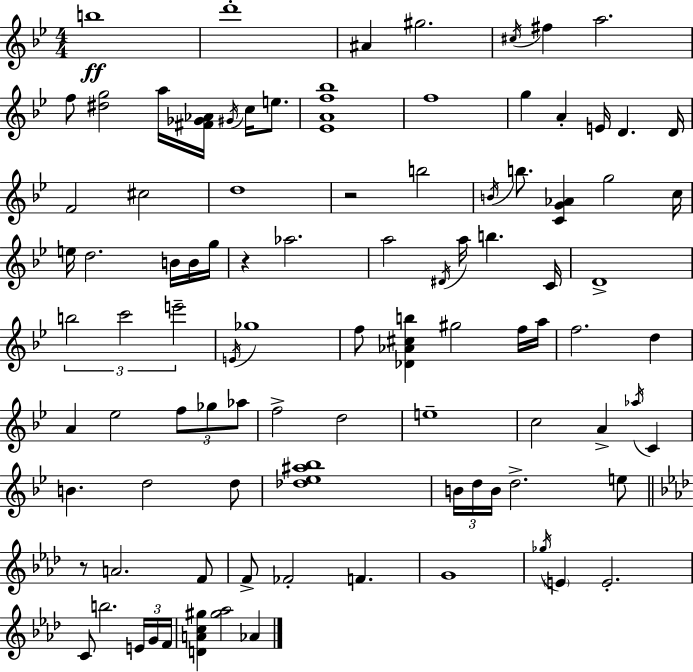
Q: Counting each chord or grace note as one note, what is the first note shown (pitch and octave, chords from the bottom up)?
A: B5